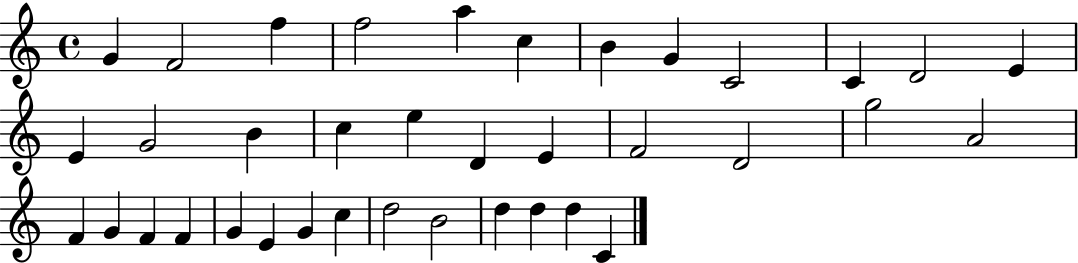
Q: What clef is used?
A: treble